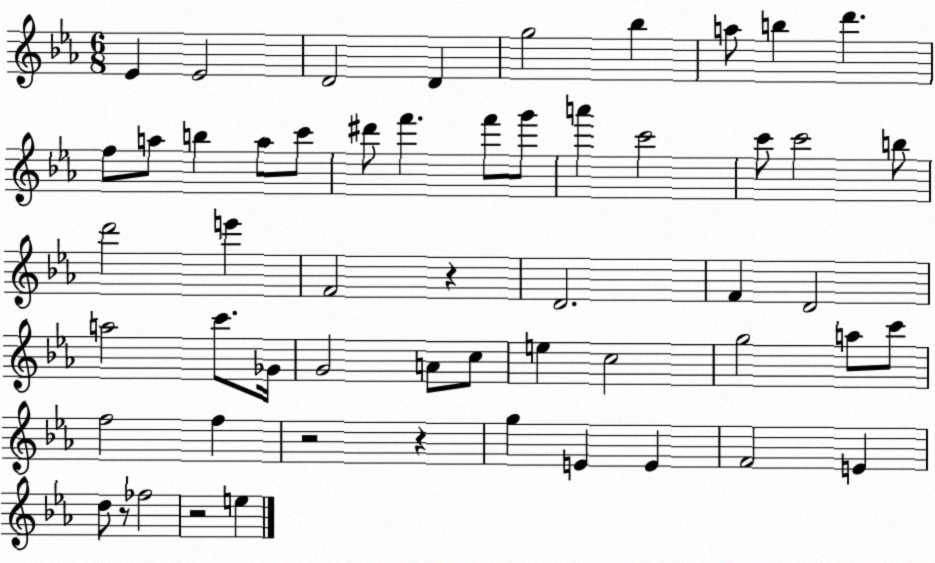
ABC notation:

X:1
T:
M:6/8
L:1/8
K:Eb
E2 E4 | D4 D2 | g4 b2 | =a =b2 d'3 |
f =a =b2 =a c' | ^d' f'3 f' g' | =a'2 c'4 | c' c'4 =b |
d'4 =e'2 | F4 z2 | D6 | F2 D4 |
=a4 c'3/2 _G/2 | G4 =A c | =e2 c4 | g4 =a c' |
f4 f2 | z4 z2 | g2 =E2 =E2 | F4 =E2 |
d z _f4 | z4 =e2 |]